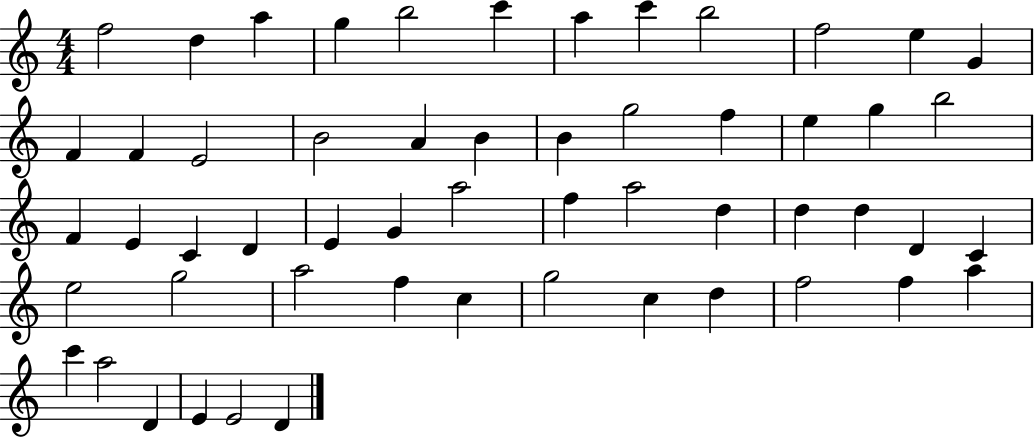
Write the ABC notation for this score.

X:1
T:
M:4/4
L:1/8
K:C
f4 d2 a2 | g2 b4 c'2 | a2 c'2 b4 | f4 e2 G2 |
F2 F2 E4 | B4 A2 B2 | B2 g4 f2 | e2 g2 b4 |
F2 E2 C2 D2 | E2 G2 a4 | f2 a4 d2 | d2 d2 D2 C2 |
e4 g4 | a4 f2 c2 | g4 c2 d2 | f4 f2 a2 |
c'2 a4 D2 | E2 E4 D2 |]